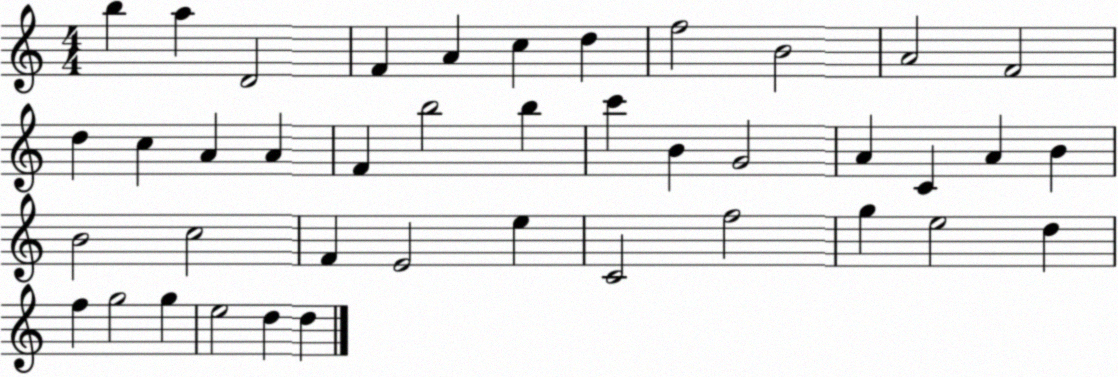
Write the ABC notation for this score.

X:1
T:
M:4/4
L:1/8
K:C
b2 a2 D4 | F2 A2 c2 d2 | f4 B4 | A4 F4 |
d2 c2 A2 A2 | F2 b4 b2 | c'2 B2 G4 | A2 C2 A2 B2 |
B4 c4 | F2 E4 e2 | C4 f4 | g2 e4 d2 |
f2 g4 g2 | e4 d2 d2 |]